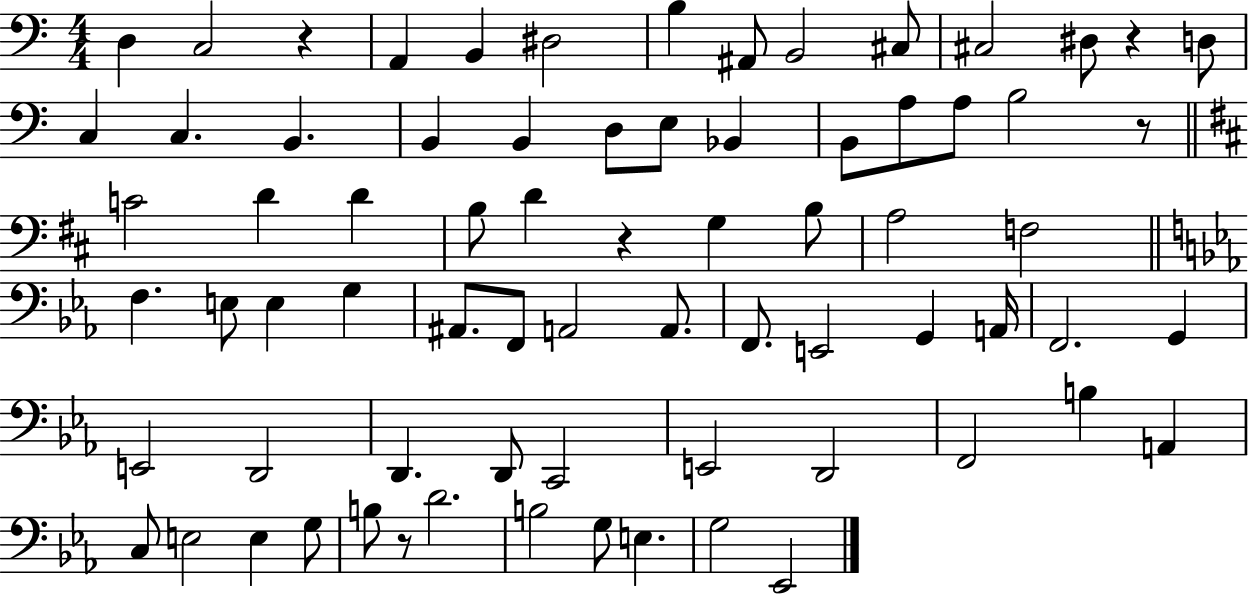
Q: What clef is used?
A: bass